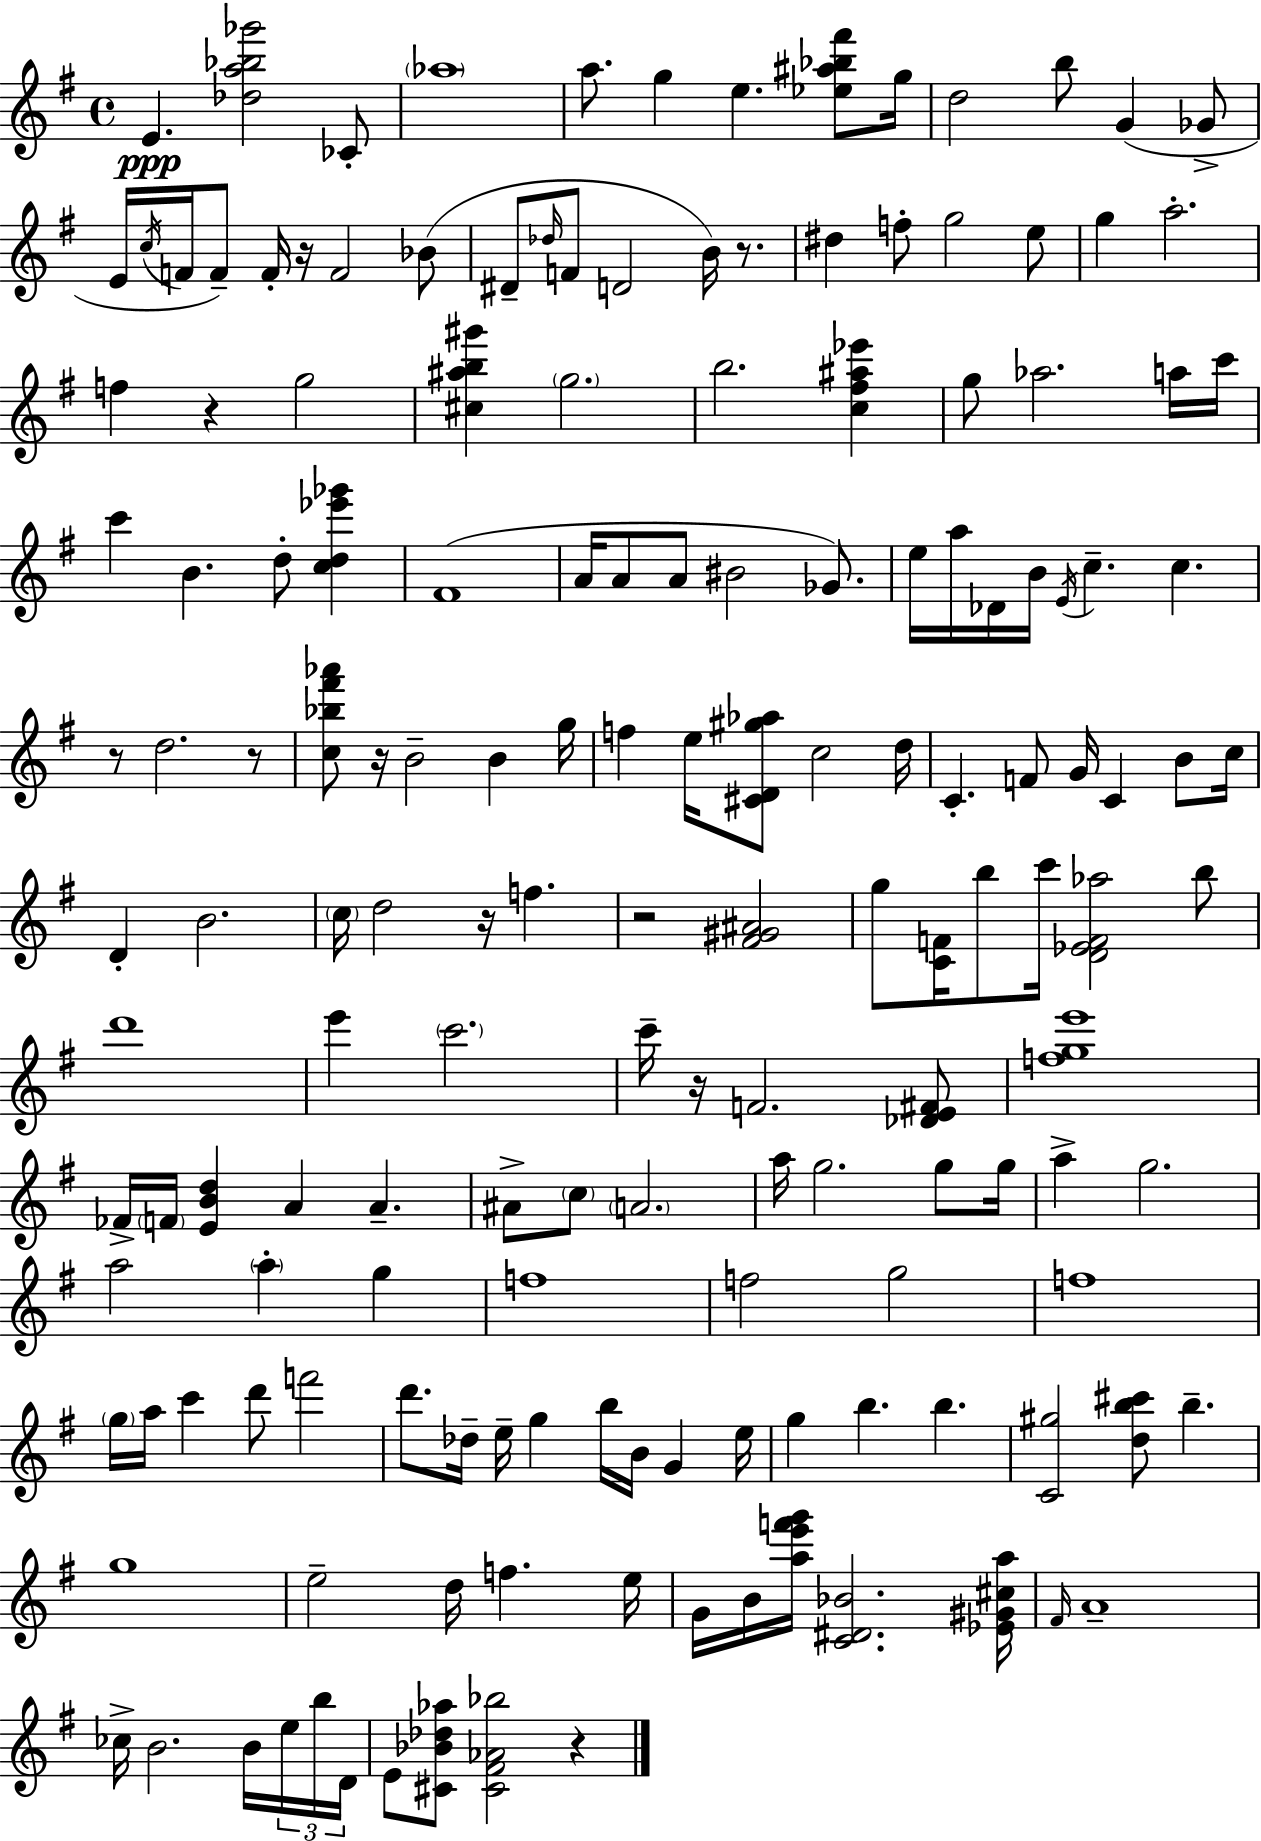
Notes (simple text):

E4/q. [Db5,A5,Bb5,Gb6]/h Cb4/e Ab5/w A5/e. G5/q E5/q. [Eb5,A#5,Bb5,F#6]/e G5/s D5/h B5/e G4/q Gb4/e E4/s {C5/s} F4/s F4/e F4/s R/s F4/h Bb4/e D#4/e {Db5/s} F4/e D4/h B4/s R/e. D#5/q F5/e G5/h E5/e G5/q A5/h. F5/q R/q G5/h [C#5,A#5,B5,G#6]/q G5/h. B5/h. [C5,F#5,A#5,Eb6]/q G5/e Ab5/h. A5/s C6/s C6/q B4/q. D5/e [C5,D5,Eb6,Gb6]/q F#4/w A4/s A4/e A4/e B#4/h Gb4/e. E5/s A5/s Db4/s B4/s {E4/s} C5/q. C5/q. R/e D5/h. R/e [C5,Bb5,F#6,Ab6]/e R/s B4/h B4/q G5/s F5/q E5/s [C#4,D4,G#5,Ab5]/e C5/h D5/s C4/q. F4/e G4/s C4/q B4/e C5/s D4/q B4/h. C5/s D5/h R/s F5/q. R/h [F#4,G#4,A#4]/h G5/e [C4,F4]/s B5/e C6/s [D4,Eb4,F4,Ab5]/h B5/e D6/w E6/q C6/h. C6/s R/s F4/h. [Db4,E4,F#4]/e [F5,G5,E6]/w Fb4/s F4/s [E4,B4,D5]/q A4/q A4/q. A#4/e C5/e A4/h. A5/s G5/h. G5/e G5/s A5/q G5/h. A5/h A5/q G5/q F5/w F5/h G5/h F5/w G5/s A5/s C6/q D6/e F6/h D6/e. Db5/s E5/s G5/q B5/s B4/s G4/q E5/s G5/q B5/q. B5/q. [C4,G#5]/h [D5,B5,C#6]/e B5/q. G5/w E5/h D5/s F5/q. E5/s G4/s B4/s [A5,E6,F6,G6]/s [C4,D#4,Bb4]/h. [Eb4,G#4,C#5,A5]/s {F#4/s} A4/w Cb5/s B4/h. B4/s 3(E5/s B5/s D4/s) E4/e [C#4,Bb4,Db5,Ab5]/e [C#4,F#4,Ab4,Bb5]/h R/q